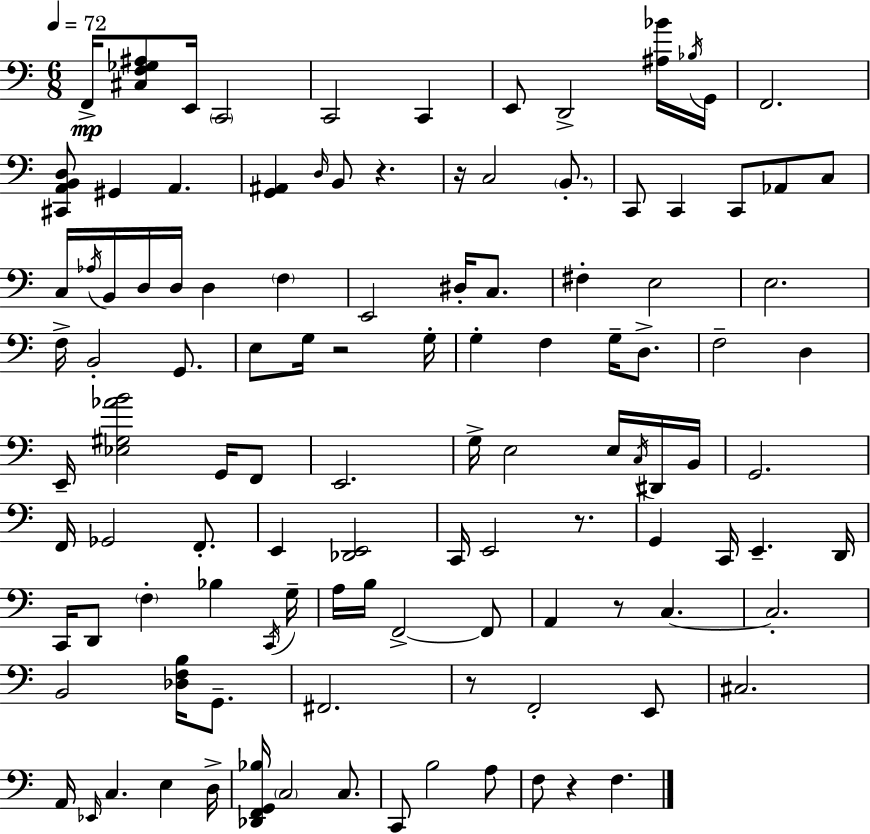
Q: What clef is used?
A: bass